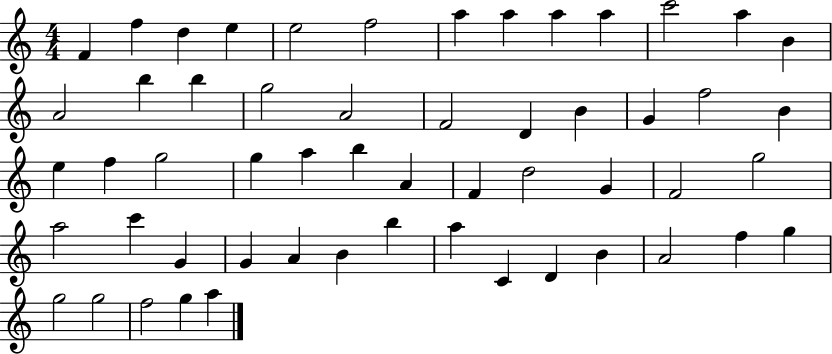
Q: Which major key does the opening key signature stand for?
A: C major